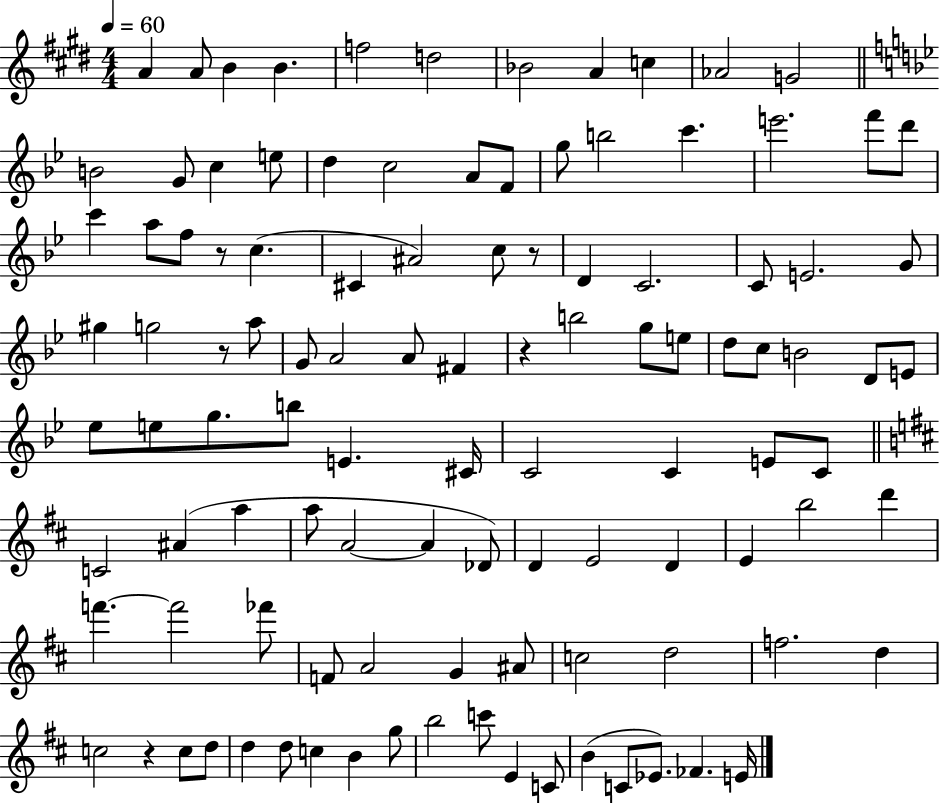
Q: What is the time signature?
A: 4/4